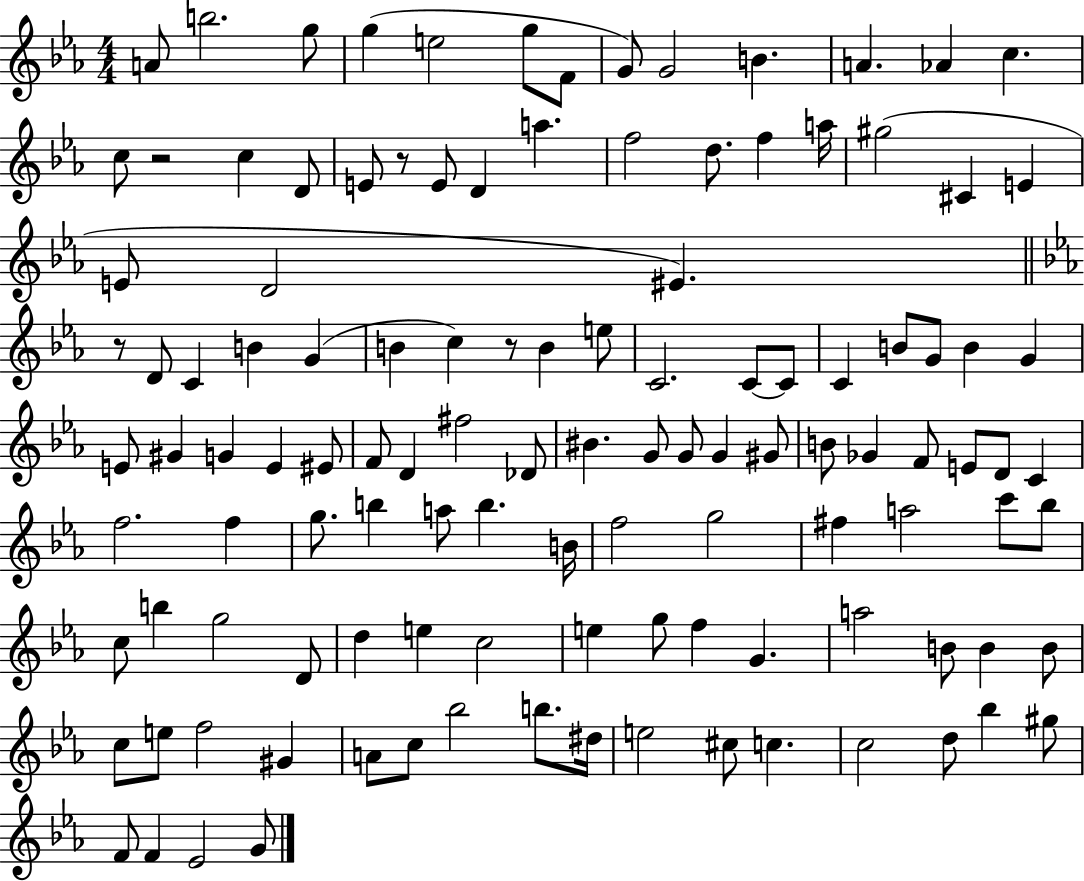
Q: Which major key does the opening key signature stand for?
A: Eb major